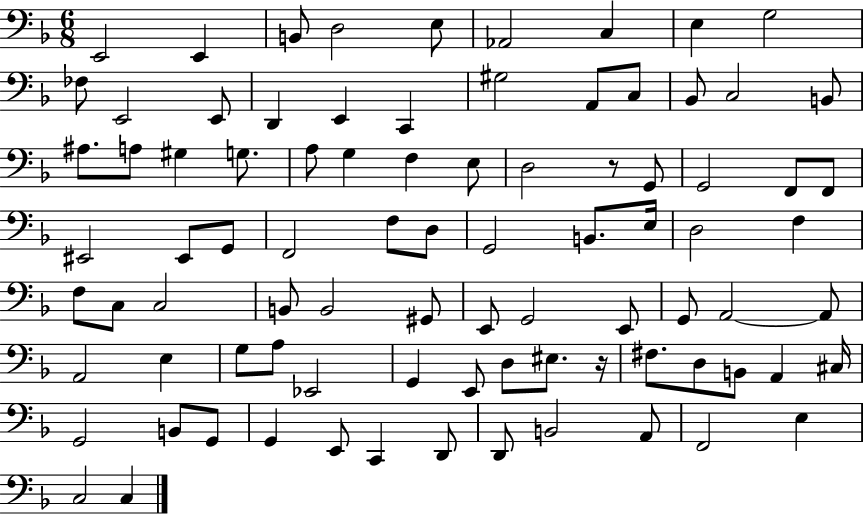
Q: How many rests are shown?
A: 2